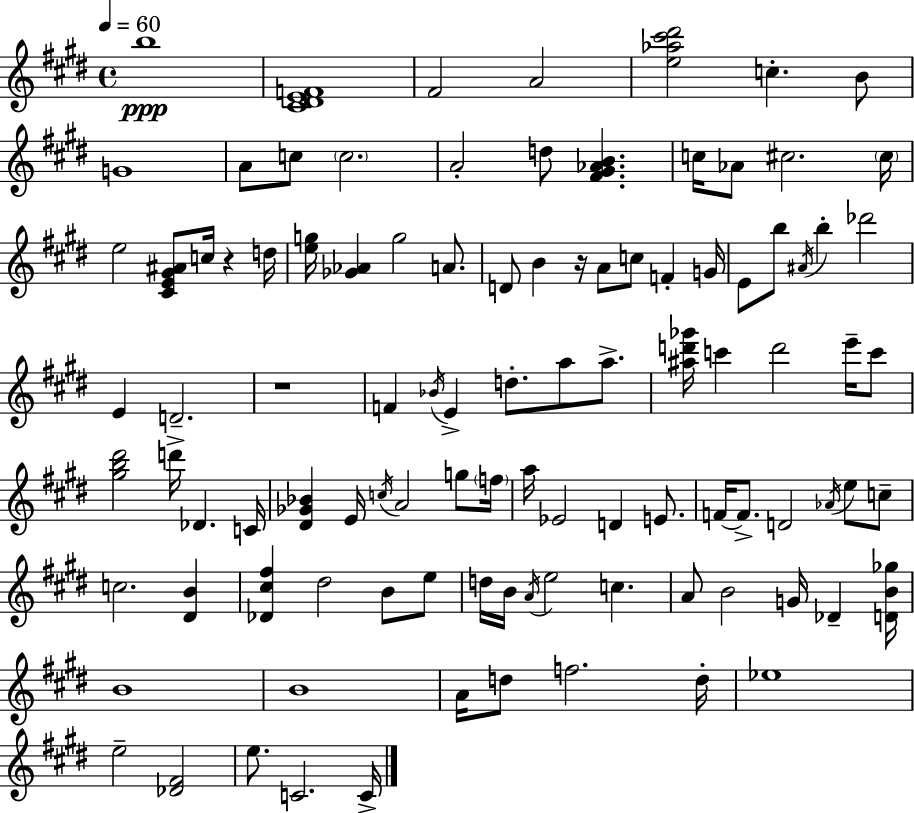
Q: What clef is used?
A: treble